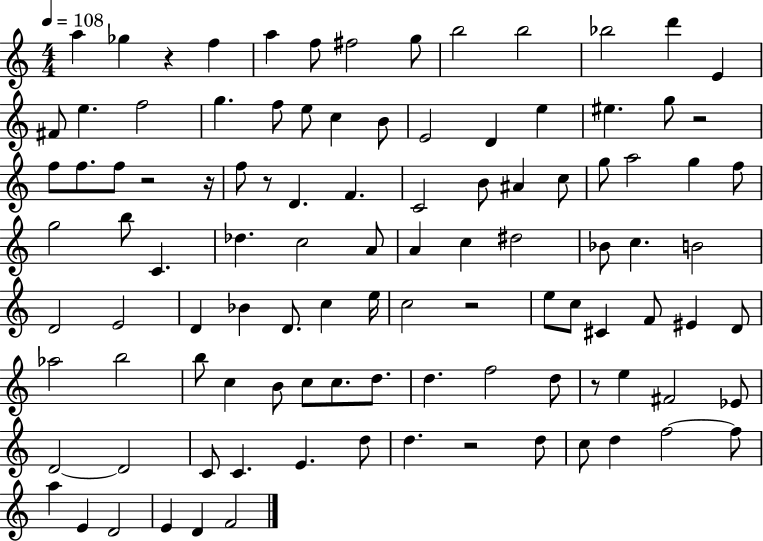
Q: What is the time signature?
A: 4/4